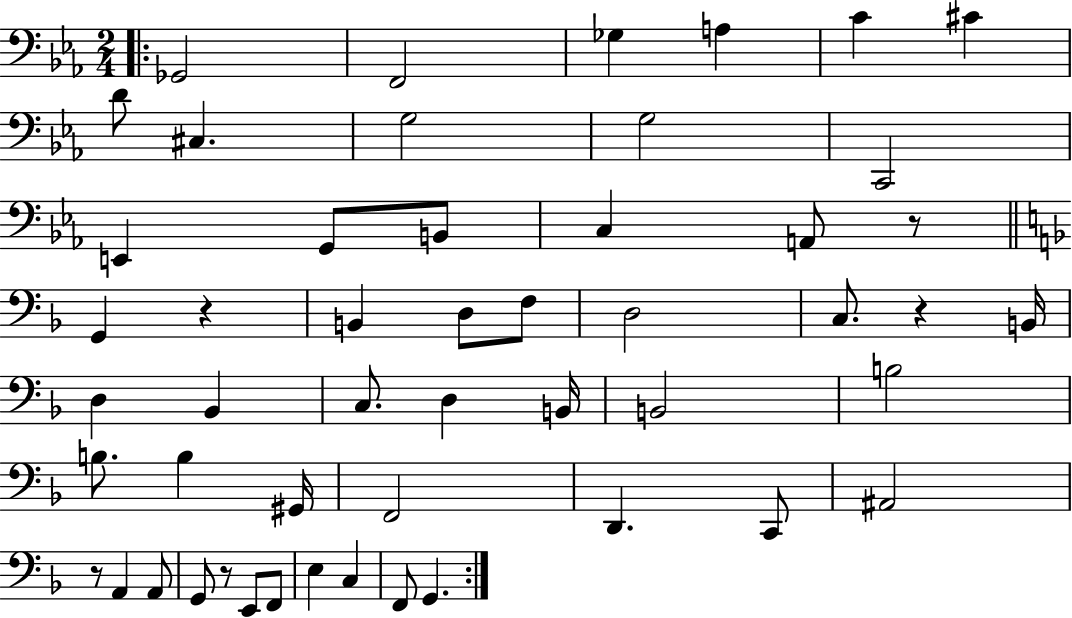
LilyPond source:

{
  \clef bass
  \numericTimeSignature
  \time 2/4
  \key ees \major
  \repeat volta 2 { \bar ".|:" ges,2 | f,2 | ges4 a4 | c'4 cis'4 | \break d'8 cis4. | g2 | g2 | c,2 | \break e,4 g,8 b,8 | c4 a,8 r8 | \bar "||" \break \key f \major g,4 r4 | b,4 d8 f8 | d2 | c8. r4 b,16 | \break d4 bes,4 | c8. d4 b,16 | b,2 | b2 | \break b8. b4 gis,16 | f,2 | d,4. c,8 | ais,2 | \break r8 a,4 a,8 | g,8 r8 e,8 f,8 | e4 c4 | f,8 g,4. | \break }
}